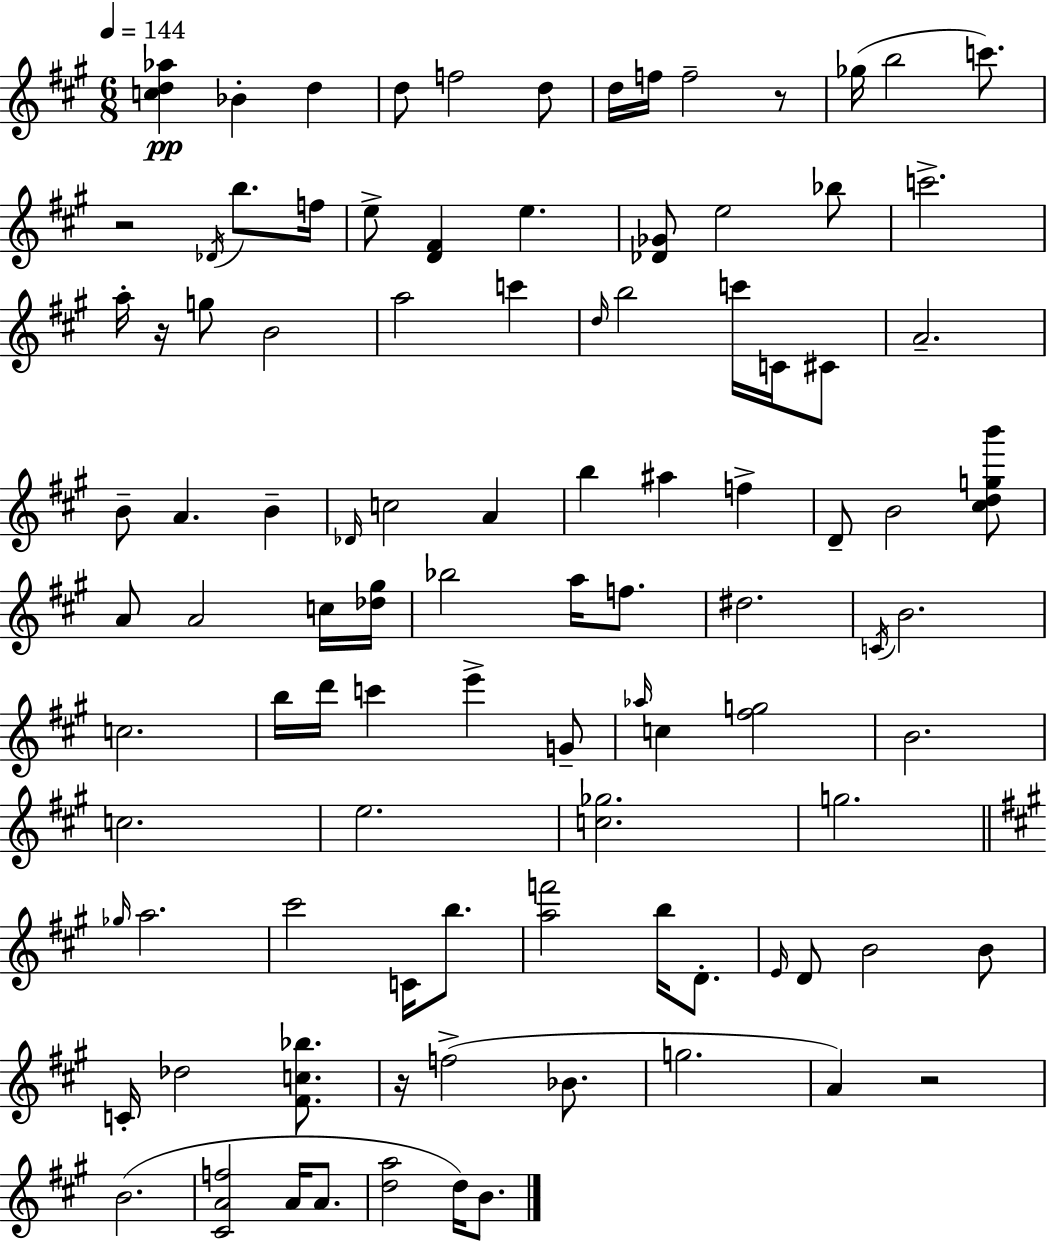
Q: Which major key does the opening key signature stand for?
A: A major